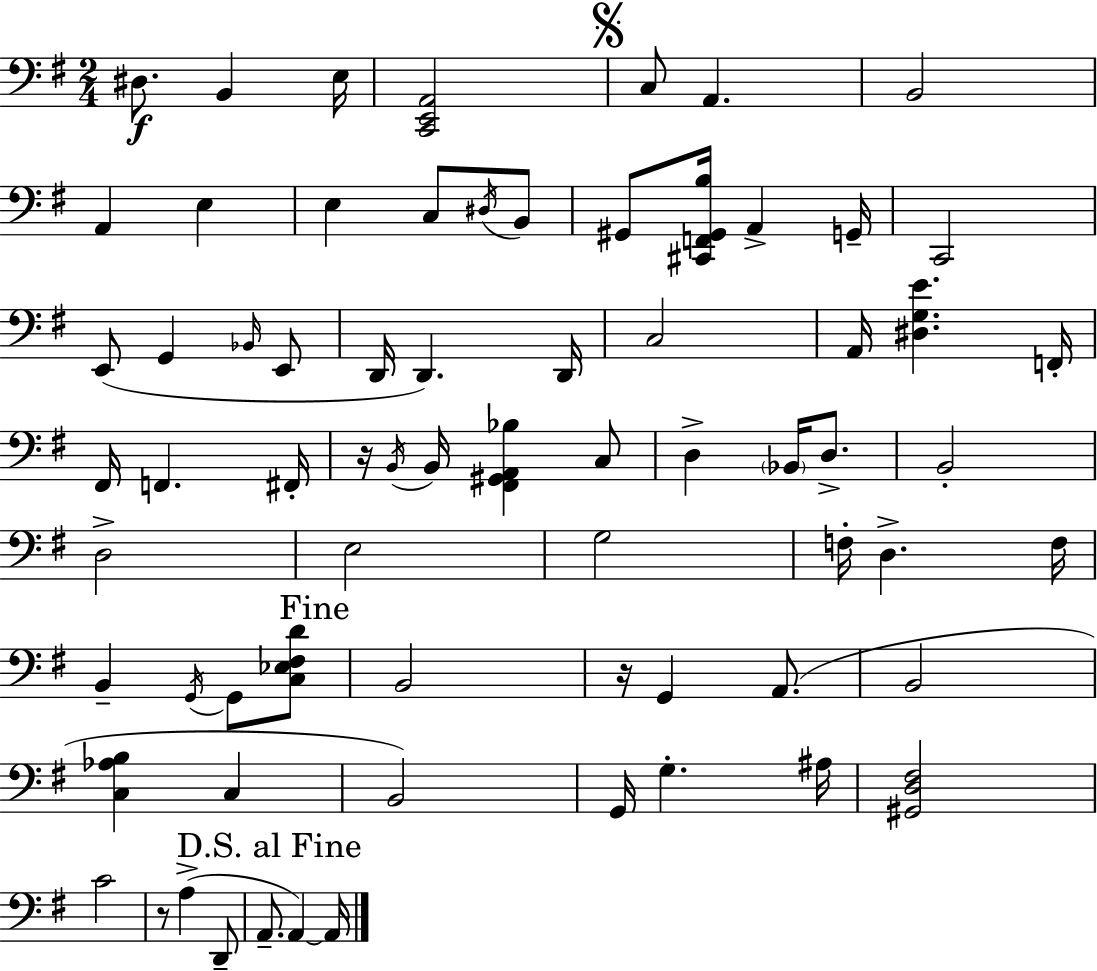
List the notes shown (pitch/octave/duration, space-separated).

D#3/e. B2/q E3/s [C2,E2,A2]/h C3/e A2/q. B2/h A2/q E3/q E3/q C3/e {D#3/s} B2/e G#2/e [C#2,F2,G#2,B3]/s A2/q G2/s C2/h E2/e G2/q {Bb2/s} E2/e D2/s D2/q. D2/s C3/h A2/s [D#3,G3,E4]/q. F2/s F#2/s F2/q. F#2/s R/s {B2/s} B2/s [F#2,G#2,A2,Bb3]/q C3/e D3/q Bb2/s D3/e. B2/h D3/h E3/h G3/h F3/s D3/q. F3/s B2/q {G2/s} G2/e [C3,Eb3,F#3,D4]/e B2/h R/s G2/q A2/e. B2/h [C3,Ab3,B3]/q C3/q B2/h G2/s G3/q. A#3/s [G#2,D3,F#3]/h C4/h R/e A3/q D2/e A2/e. A2/q A2/s